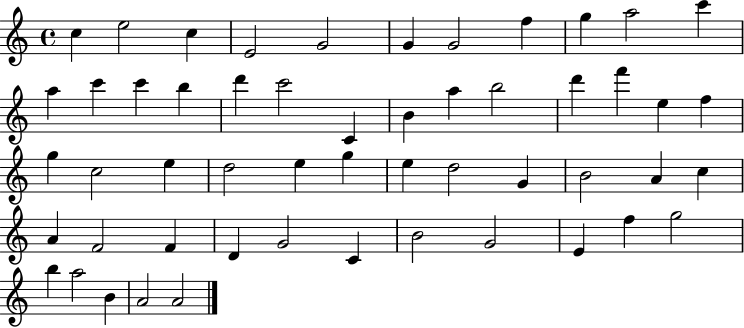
C5/q E5/h C5/q E4/h G4/h G4/q G4/h F5/q G5/q A5/h C6/q A5/q C6/q C6/q B5/q D6/q C6/h C4/q B4/q A5/q B5/h D6/q F6/q E5/q F5/q G5/q C5/h E5/q D5/h E5/q G5/q E5/q D5/h G4/q B4/h A4/q C5/q A4/q F4/h F4/q D4/q G4/h C4/q B4/h G4/h E4/q F5/q G5/h B5/q A5/h B4/q A4/h A4/h